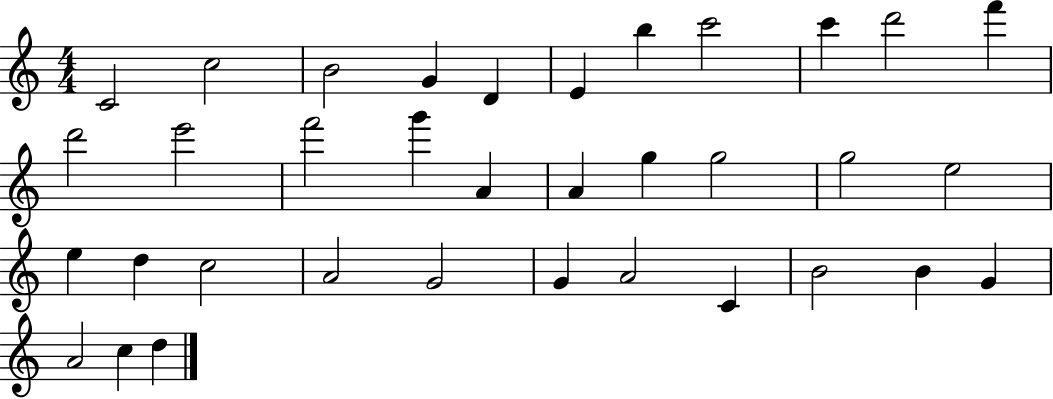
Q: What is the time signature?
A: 4/4